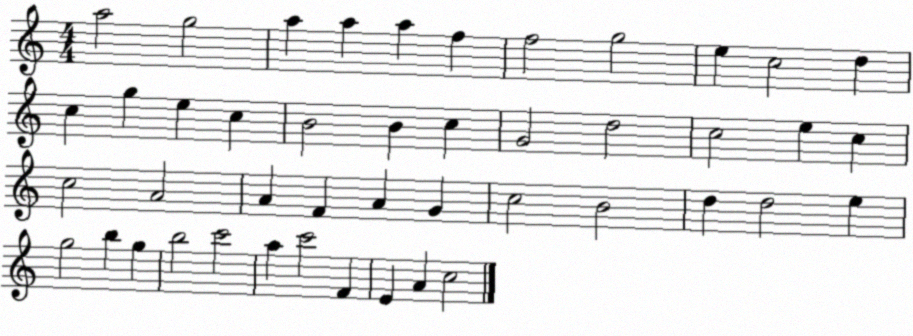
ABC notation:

X:1
T:
M:4/4
L:1/8
K:C
a4 g4 | a2 a2 a2 f2 | f4 g4 | e2 c4 d2 |
c2 g2 e2 c2 | B4 B2 c2 | G4 d4 | c4 e2 c2 |
c4 A4 | A2 F2 A2 G2 | c4 B4 | d2 d4 e2 |
g4 b2 g2 | b4 c'4 | a2 c'4 F2 | E2 A2 c4 |]